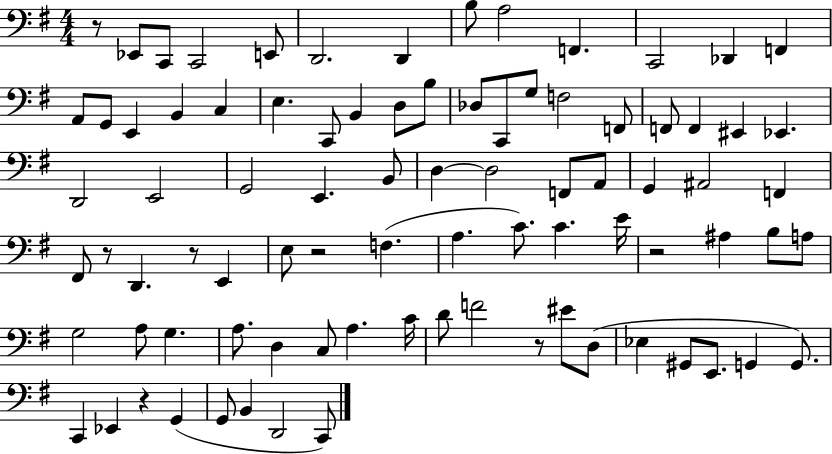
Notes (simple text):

R/e Eb2/e C2/e C2/h E2/e D2/h. D2/q B3/e A3/h F2/q. C2/h Db2/q F2/q A2/e G2/e E2/q B2/q C3/q E3/q. C2/e B2/q D3/e B3/e Db3/e C2/e G3/e F3/h F2/e F2/e F2/q E#2/q Eb2/q. D2/h E2/h G2/h E2/q. B2/e D3/q D3/h F2/e A2/e G2/q A#2/h F2/q F#2/e R/e D2/q. R/e E2/q E3/e R/h F3/q. A3/q. C4/e. C4/q. E4/s R/h A#3/q B3/e A3/e G3/h A3/e G3/q. A3/e. D3/q C3/e A3/q. C4/s D4/e F4/h R/e E#4/e D3/e Eb3/q G#2/e E2/e. G2/q G2/e. C2/q Eb2/q R/q G2/q G2/e B2/q D2/h C2/e